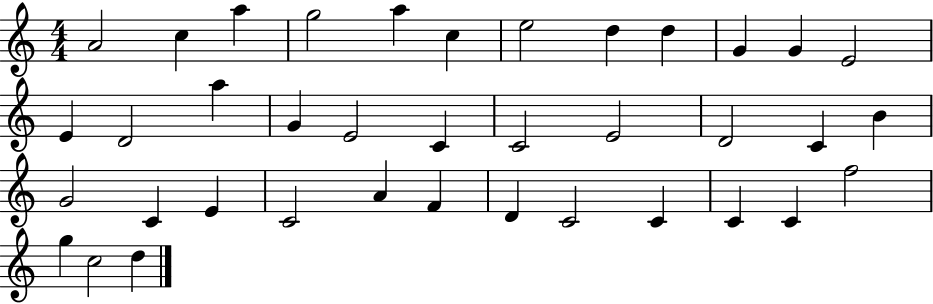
X:1
T:
M:4/4
L:1/8
K:C
A4 c2 a2 | g4 a2 c2 | e4 d2 d2 | G2 G2 E4 |
E2 D4 a2 | G2 E4 C2 | C4 E4 | D4 C2 B2 |
G4 C2 E2 | C4 A2 F2 | D2 C4 C2 | C2 C2 f4 |
g2 c4 d2 |]